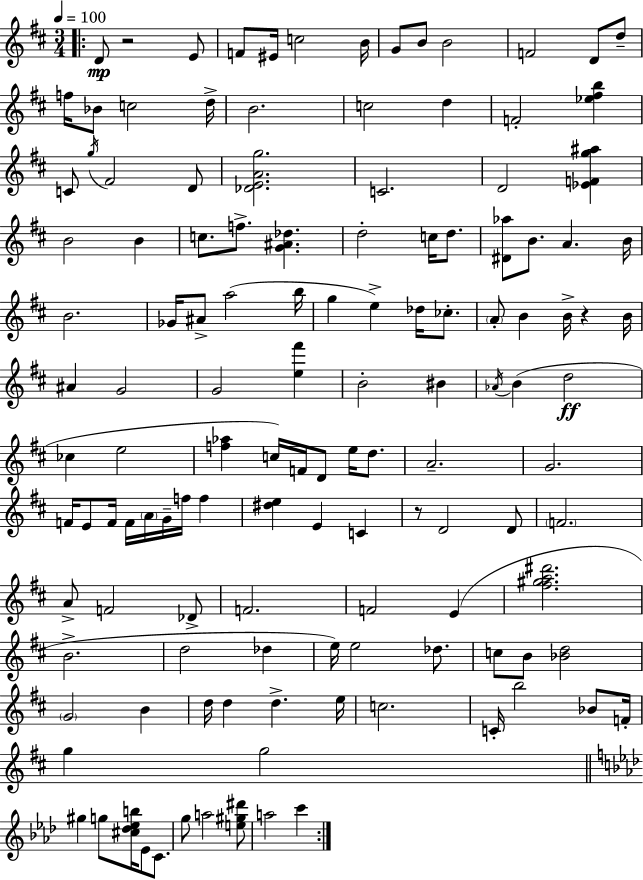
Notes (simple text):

D4/e R/h E4/e F4/e E#4/s C5/h B4/s G4/e B4/e B4/h F4/h D4/e D5/e F5/s Bb4/e C5/h D5/s B4/h. C5/h D5/q F4/h [Eb5,F#5,B5]/q C4/e {G5/s} F#4/h D4/e [Db4,E4,A4,G5]/h. C4/h. D4/h [Eb4,F4,G5,A#5]/q B4/h B4/q C5/e. F5/e. [G4,A#4,Db5]/q. D5/h C5/s D5/e. [D#4,Ab5]/e B4/e. A4/q. B4/s B4/h. Gb4/s A#4/e A5/h B5/s G5/q E5/q Db5/s Cb5/e. A4/e B4/q B4/s R/q B4/s A#4/q G4/h G4/h [E5,F#6]/q B4/h B#4/q {Ab4/s} B4/q D5/h Cb5/q E5/h [F5,Ab5]/q C5/s F4/s D4/e E5/s D5/e. A4/h. G4/h. F4/s E4/e F4/s F4/s A4/s G4/s F5/s F5/q [D#5,E5]/q E4/q C4/q R/e D4/h D4/e F4/h. A4/e F4/h Db4/e F4/h. F4/h E4/q [F#5,G#5,A5,D#6]/h. B4/h. D5/h Db5/q E5/s E5/h Db5/e. C5/e B4/e [Bb4,D5]/h G4/h B4/q D5/s D5/q D5/q. E5/s C5/h. C4/s B5/h Bb4/e F4/s G5/q G5/h G#5/q G5/e [C#5,Db5,Eb5,B5]/s Eb4/e C4/e. G5/e A5/h [E5,G#5,D#6]/e A5/h C6/q